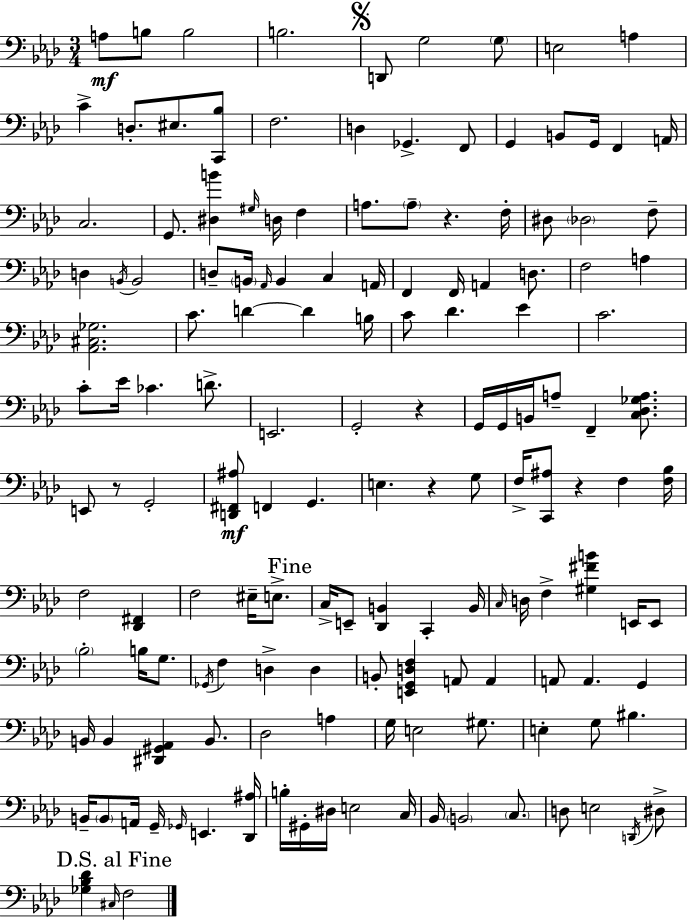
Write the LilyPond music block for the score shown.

{
  \clef bass
  \numericTimeSignature
  \time 3/4
  \key aes \major
  a8\mf b8 b2 | b2. | \mark \markup { \musicglyph "scripts.segno" } d,8 g2 \parenthesize g8 | e2 a4 | \break c'4-> d8.-. eis8. <c, bes>8 | f2. | d4 ges,4.-> f,8 | g,4 b,8 g,16 f,4 a,16 | \break c2. | g,8. <dis b'>4 \grace { gis16 } d16 f4 | a8. \parenthesize a8-- r4. f16-. | dis8 \parenthesize des2 f8-- | \break d4 \acciaccatura { b,16 } b,2 | d8-- \parenthesize b,16 \grace { aes,16 } b,4 c4 a,16 | f,4 f,16 a,4 d8. | f2 a4 | \break <aes, cis ges>2. | c'8. d'4~ d'4 b16 | c'8 des'4. ees'4 | c'2. | \break c'8-. ees'16 ces'4. d'8.-> | e,2. | g,2-. r4 | g,16 g,16 b,16 a8-- f,4-- <c des ges a>8. | \break e,8 r8 g,2-. | <d, fis, ais>8\mf f,4 g,4. | e4. r4 g8 | f16-> <c, ais>8 r4 f4 <f bes>16 | \break f2 <des, fis,>4 | f2 eis16-- e8.-> | \once \override Score.RehearsalMark.break-visibility = #begin-of-line-invisible \once \override Score.RehearsalMark.self-alignment-X = #RIGHT \mark "Fine" c16-> e,8-- <des, b,>4 c,4-. b,16 | \grace { c16 } d16 f4-> <gis fis' b'>4 e,16 e,8 | \break \parenthesize bes2-. b16 g8. | \acciaccatura { ges,16 } f4 d4-> d4 | b,8-. <e, g, d f>4 a,8 a,4 | a,8 a,4. g,4 | \break b,16 b,4 <dis, gis, aes,>4 b,8. | des2 a4 | g16 e2 gis8. | e4-. g8 bis4. | \break b,16-- \parenthesize b,8 a,16 g,16-- \grace { ges,16 } e,4. <des, ais>16 | b16-. gis,16-. dis16 e2 c16 | bes,16 \parenthesize b,2 \parenthesize c8. | d8 e2 \acciaccatura { d,16 } dis8-> | \break <ges bes des'>4 \grace { cis16 } f2 | \once \override Score.RehearsalMark.break-visibility = #begin-of-line-invisible \once \override Score.RehearsalMark.self-alignment-X = #RIGHT \mark "D.S. al Fine" \bar "|."
}